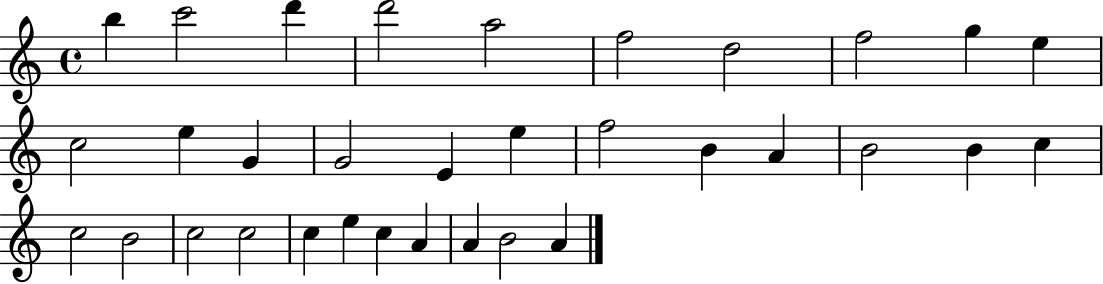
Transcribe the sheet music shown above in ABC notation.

X:1
T:
M:C
L:1/8
K:C
b2 c'4 d'2 | d'4 a4 | f4 d4 | f4 g2 e2 |
c4 e2 G2 | G4 E2 e2 | f4 B2 A2 | B4 B2 c2 |
c4 B4 | c4 c4 | c2 e2 c2 A2 | A2 B4 A2 |]